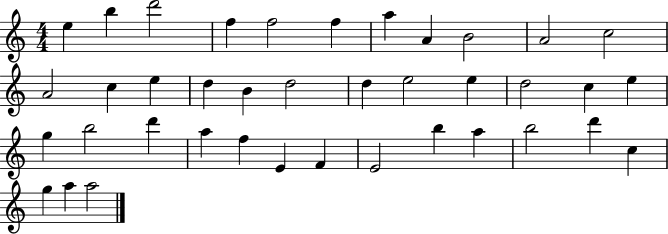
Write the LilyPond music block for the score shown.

{
  \clef treble
  \numericTimeSignature
  \time 4/4
  \key c \major
  e''4 b''4 d'''2 | f''4 f''2 f''4 | a''4 a'4 b'2 | a'2 c''2 | \break a'2 c''4 e''4 | d''4 b'4 d''2 | d''4 e''2 e''4 | d''2 c''4 e''4 | \break g''4 b''2 d'''4 | a''4 f''4 e'4 f'4 | e'2 b''4 a''4 | b''2 d'''4 c''4 | \break g''4 a''4 a''2 | \bar "|."
}